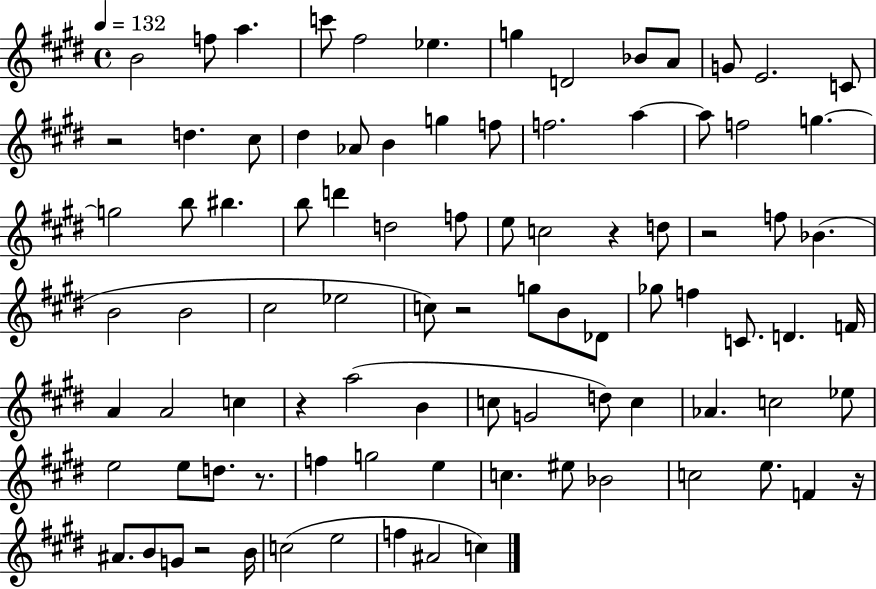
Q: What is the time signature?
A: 4/4